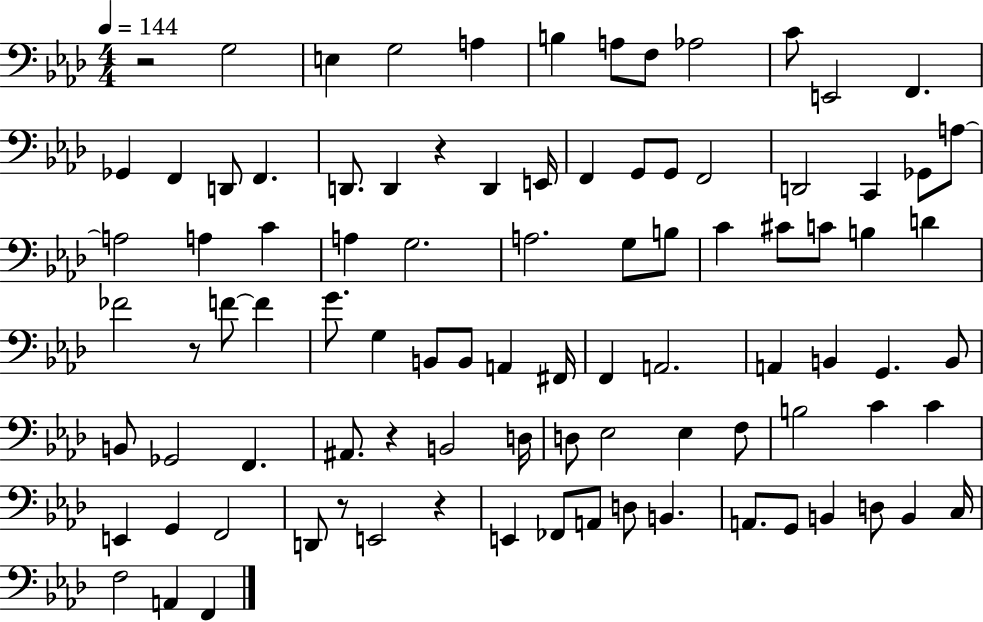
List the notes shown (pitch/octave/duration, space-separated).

R/h G3/h E3/q G3/h A3/q B3/q A3/e F3/e Ab3/h C4/e E2/h F2/q. Gb2/q F2/q D2/e F2/q. D2/e. D2/q R/q D2/q E2/s F2/q G2/e G2/e F2/h D2/h C2/q Gb2/e A3/e A3/h A3/q C4/q A3/q G3/h. A3/h. G3/e B3/e C4/q C#4/e C4/e B3/q D4/q Fb4/h R/e F4/e F4/q G4/e. G3/q B2/e B2/e A2/q F#2/s F2/q A2/h. A2/q B2/q G2/q. B2/e B2/e Gb2/h F2/q. A#2/e. R/q B2/h D3/s D3/e Eb3/h Eb3/q F3/e B3/h C4/q C4/q E2/q G2/q F2/h D2/e R/e E2/h R/q E2/q Fb2/e A2/e D3/e B2/q. A2/e. G2/e B2/q D3/e B2/q C3/s F3/h A2/q F2/q